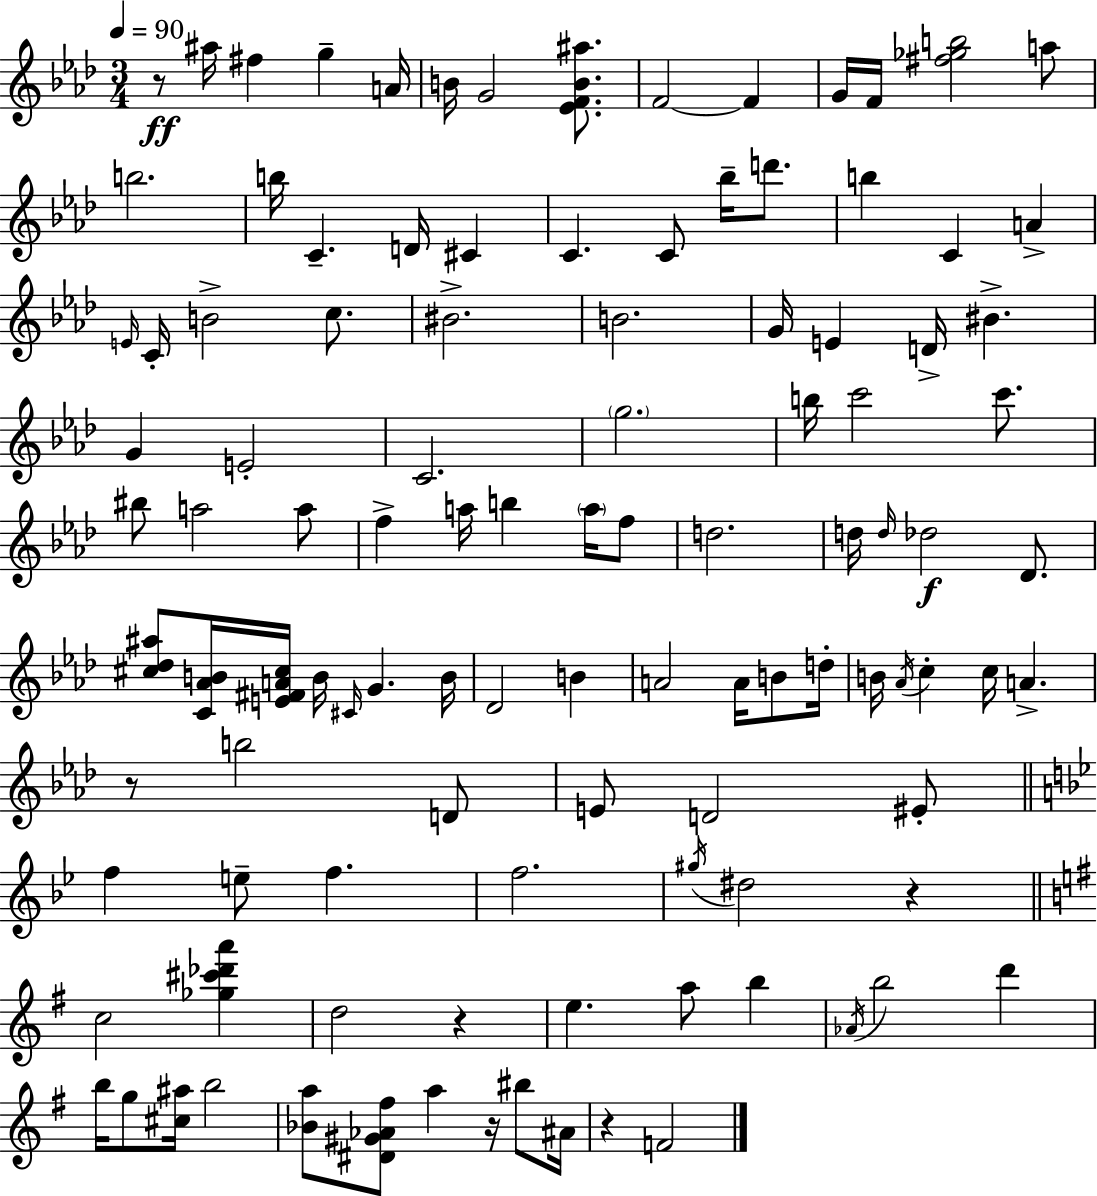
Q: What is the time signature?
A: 3/4